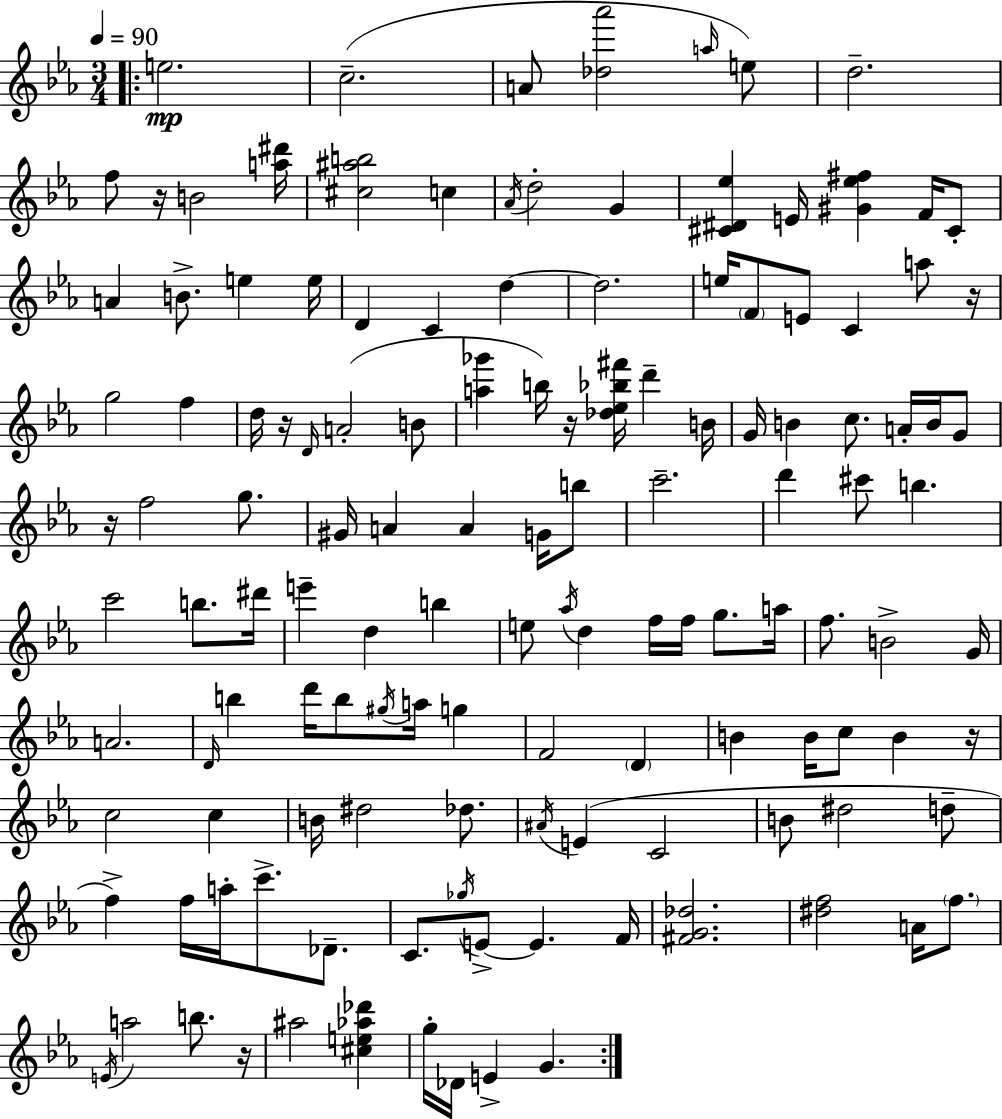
X:1
T:
M:3/4
L:1/8
Q:1/4=90
K:Eb
|: !mp!=e6 | (!tenuto!c6 | =A [_d_a']4 {=a/2} =e) | !tenuto!d6 |
f z/2 =B4 [=a^d']/2 | [^c^a=b]4 =c2 | {/A/2} .d4 G2 | [^C^De]2 =E/2 [^G_e^f]2 =F/2 .^C |
=A2 !accent!=B3/2 =e2 =e/2 | D2 C2 d2- | d6 | =e/2 F =E C2 =a z/2 |
g4 f2 | d/2 z/2 {D/2} (.=A4 =B | [=a_g']2 =b/2) z/2 [_de_b^f']/2 !tenuto!=d'2 =B/2 | G/2 =B2 c3/2 .=A/2 =B/2 G |
z/2 f4 g3/2 | ^G/2 =A2 =A2 =G/2 =b | !tenuto!c'6 | d'2 ^c' =b3 |
c'4 =b3/2 ^d'/2 | !tenuto!=e'2 d2 =b2 | =e {/a/2} d2 f/2 f/2 g3/2 =a/2 | f3/2 !accent!=B4 G/2 |
=A6 | {D/2} =b2 d'/2 =b {/^g/2} =a/2 =g2 | F4 D2 | =B2 =B/2 c =B2 z/2 |
c4 c2 | =B/2 ^d4 _d3/2 | {/^A/2} (=E2 C4 | =B ^d4 !tenuto!=d |
!accent!f2) f/2 .=a/2 !accent!c'3/2 !tenuto!_D3/2 | C3/2 {/_g/2} !accent!=E- =E3 F/2 | [^FG_d]6 | [^df]4 =A/2 f3/2 |
{/=E/2} =a4 =b3/2 z/2 | ^a4 [^c=e_a_d']2 | .g/2 _D/2 !accent!=E2 G3 :|